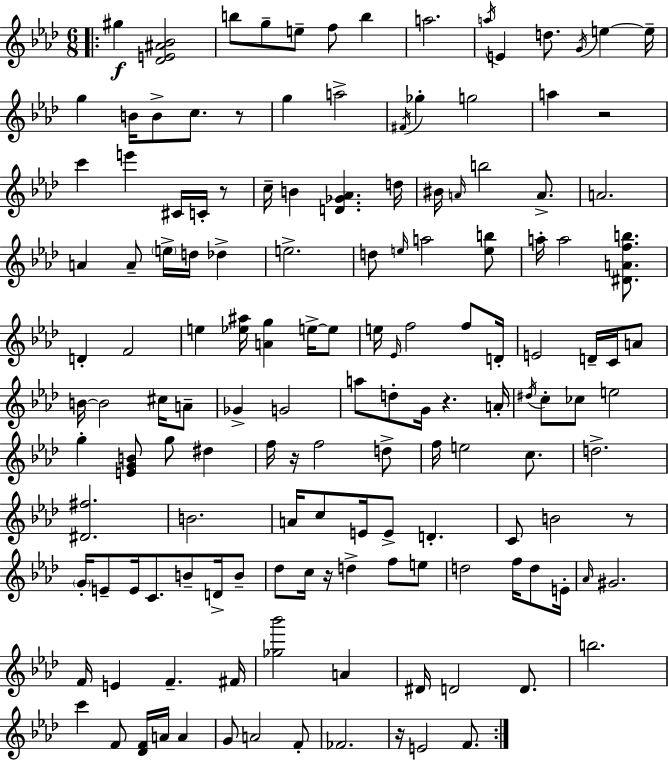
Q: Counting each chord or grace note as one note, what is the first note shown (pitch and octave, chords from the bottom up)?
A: G#5